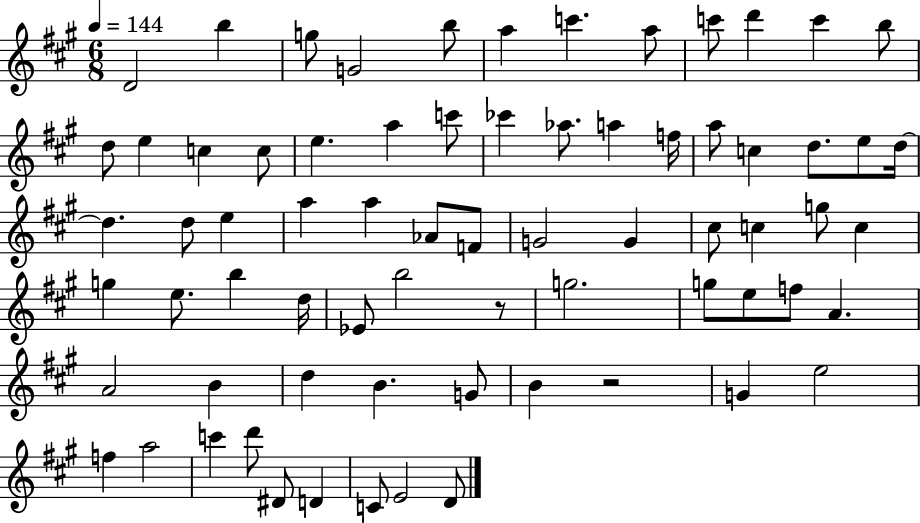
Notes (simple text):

D4/h B5/q G5/e G4/h B5/e A5/q C6/q. A5/e C6/e D6/q C6/q B5/e D5/e E5/q C5/q C5/e E5/q. A5/q C6/e Cb6/q Ab5/e. A5/q F5/s A5/e C5/q D5/e. E5/e D5/s D5/q. D5/e E5/q A5/q A5/q Ab4/e F4/e G4/h G4/q C#5/e C5/q G5/e C5/q G5/q E5/e. B5/q D5/s Eb4/e B5/h R/e G5/h. G5/e E5/e F5/e A4/q. A4/h B4/q D5/q B4/q. G4/e B4/q R/h G4/q E5/h F5/q A5/h C6/q D6/e D#4/e D4/q C4/e E4/h D4/e